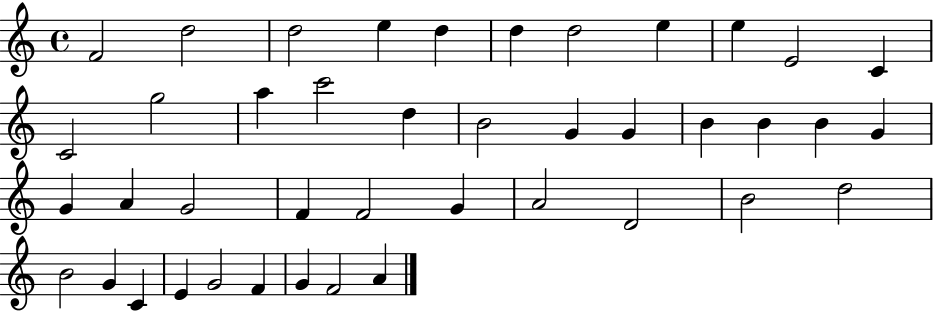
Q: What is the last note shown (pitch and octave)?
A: A4